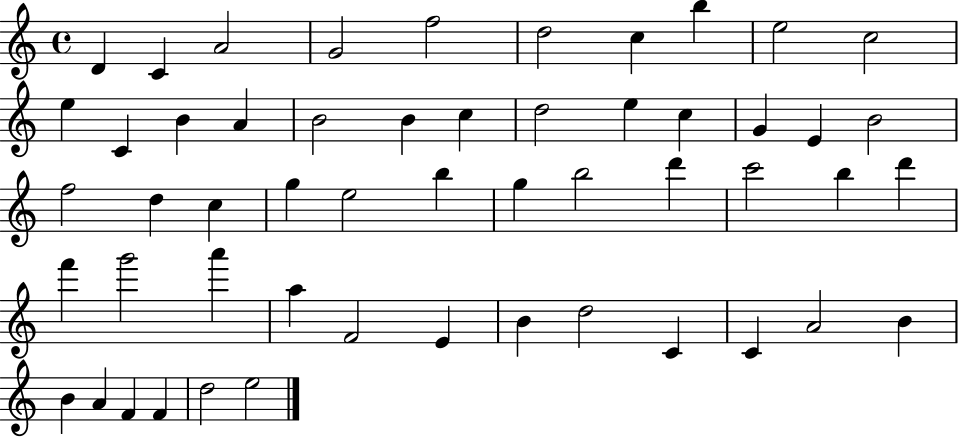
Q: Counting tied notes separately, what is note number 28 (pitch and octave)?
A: E5